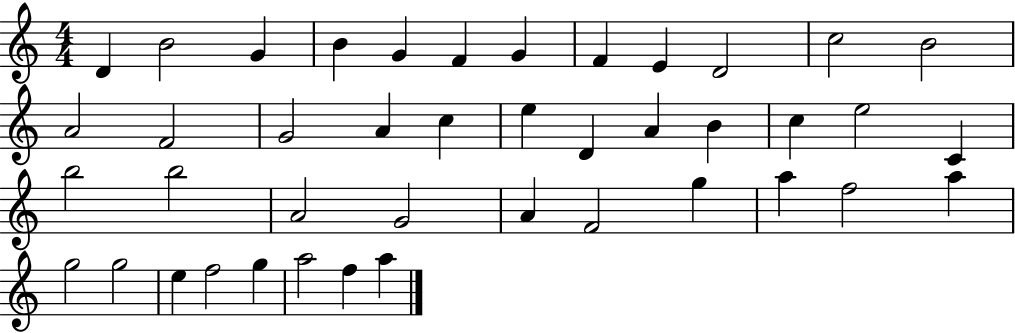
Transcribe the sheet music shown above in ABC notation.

X:1
T:
M:4/4
L:1/8
K:C
D2 B4 G2 | B2 G2 F2 G2 | F2 E2 D4 | c4 B4 |
A4 F4 | G4 A2 c2 | e2 D2 A2 B2 | c2 e4 C2 |
b4 b4 | A4 G4 | A2 F4 g2 | a2 f4 a2 |
g4 g4 | e2 f4 g2 | a4 f2 a2 |]